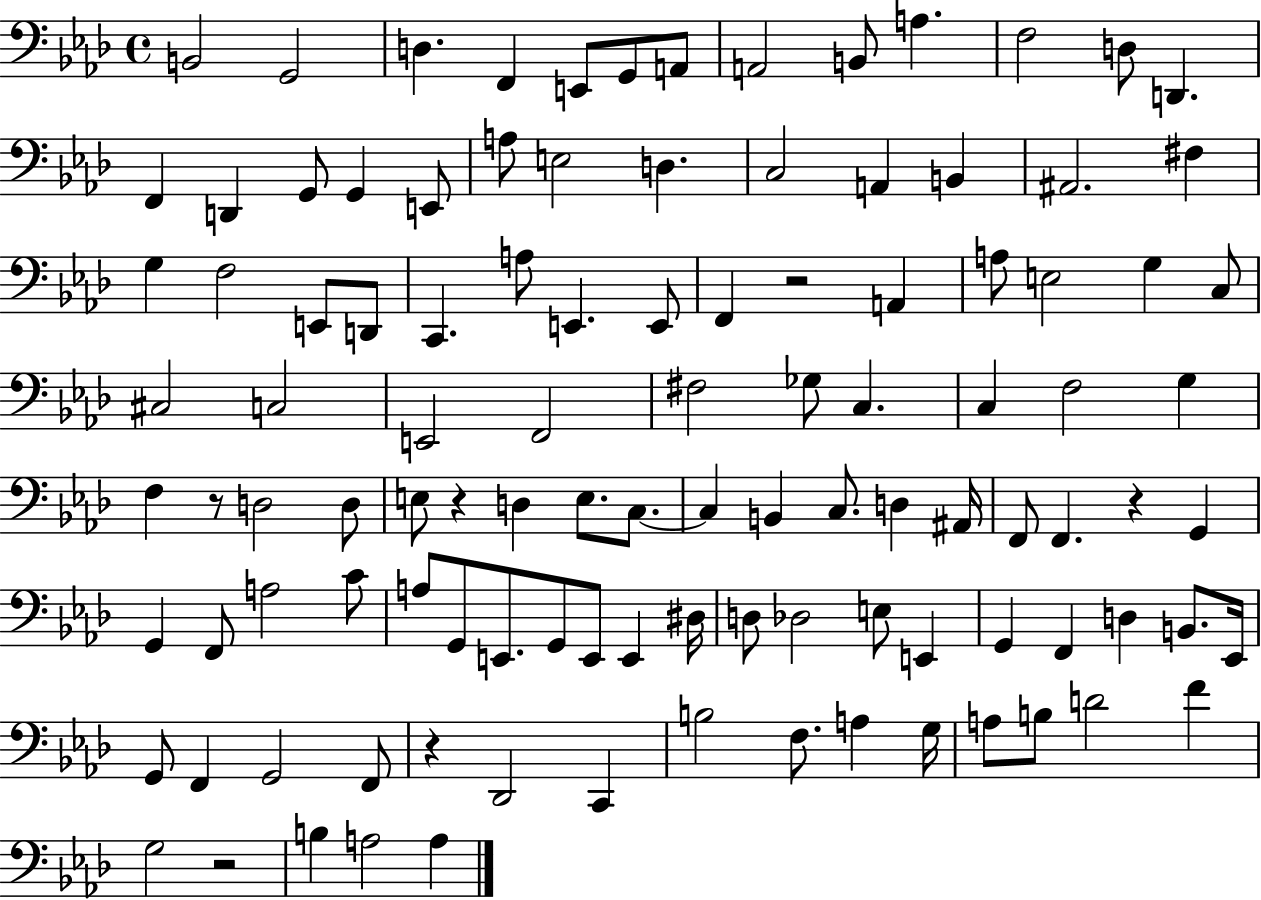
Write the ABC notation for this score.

X:1
T:
M:C
L:1/8
K:Ab clef=bass
=B,,4 G,,4 | =D,3 F,,2 =E,, G,, =A,, | =A,,4 =B,, =A,3 | F,4 =D, =D,,3 |
F,,2 =D,,2 G,, G,,2 =E,, | =A, =E,4 =D,3 | C,4 =A,,2 =B,,2 | ^A,,6 ^F,2 |
G,2 F,4 =E,, =D,, | C,,3 =A, =E,,3 =E,, | F,,2 z4 =A,,2 | =A, =E,4 G,2 C, |
^C,4 =C,4 | =E,,4 F,,4 | ^F,4 _G, C,3 | C,2 F,4 G,2 |
F,2 z =D,4 =D, | =E, z2 =D,2 =E,3/2 C,3/2- | C,2 =B,,2 C,3/2 =D,2 ^A,,/2 | F,, F,,3 z2 G,,2 |
G,,2 F,, =A,4 C | =A, G,, =E,,3/2 G,, =E,, =E,,2 ^D,/2 | =D, _D,4 =E, =E,,2 | G,,2 F,,2 =D,2 =B,,3/2 E,,/2 |
G,, F,,2 G,,4 F,, | z2 D,,4 C,,2 | =B,4 F,3/2 =A,2 G,/2 | =A, =B, =D4 F2 |
G,4 z4 | =B,2 =A,4 =A,2 |]